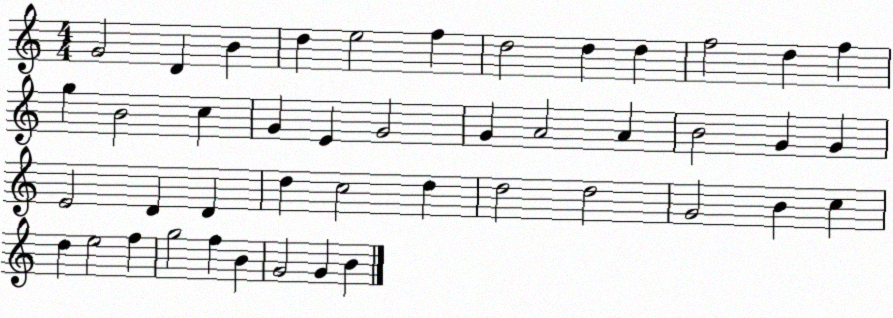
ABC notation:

X:1
T:
M:4/4
L:1/8
K:C
G4 D2 B2 | d2 e4 f2 | d4 d2 d2 | f4 d2 f2 |
g2 B4 c2 | G2 E2 G4 | G2 A4 A2 | B4 G2 G2 |
E4 D2 D2 | d2 c4 d2 | d4 d4 | G4 B2 c2 |
d2 e4 f2 | g4 f2 B2 | G4 G2 B2 |]